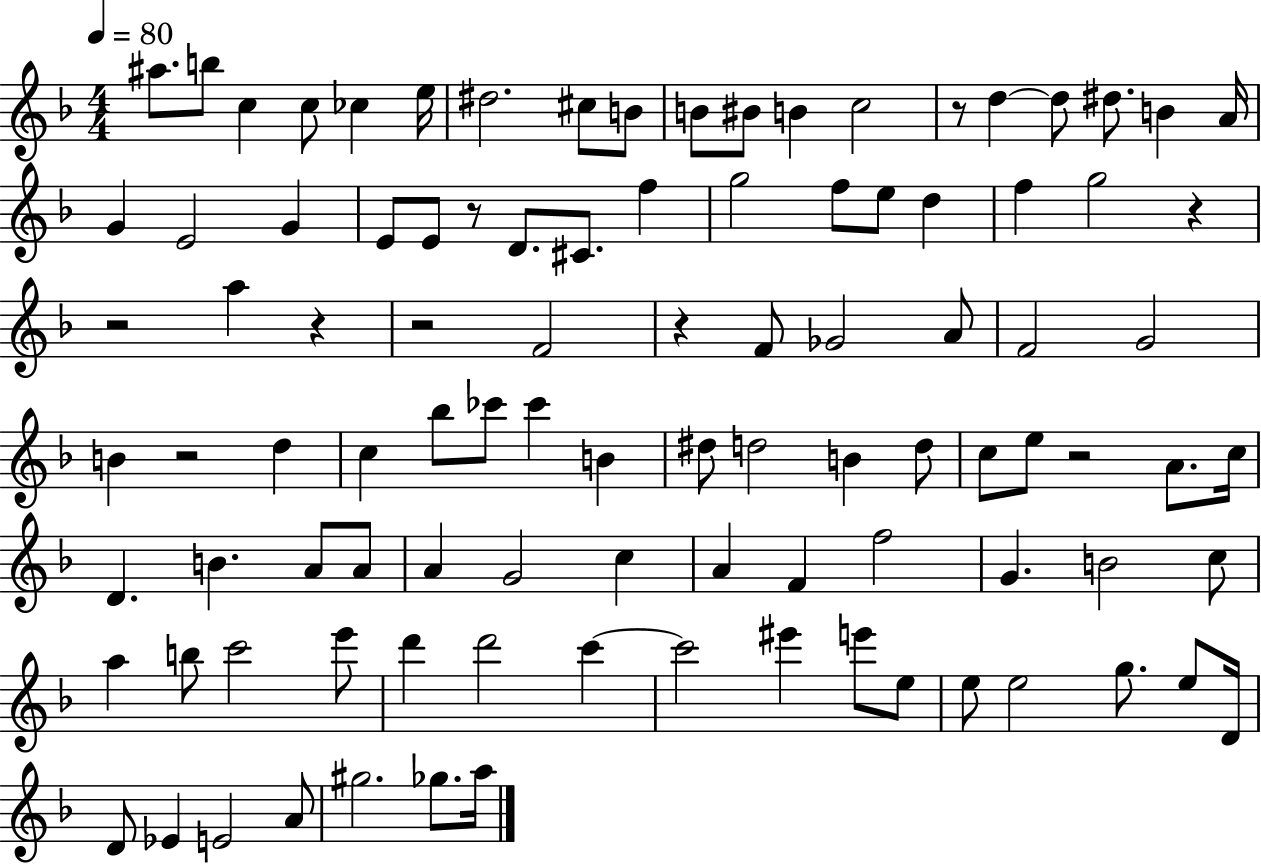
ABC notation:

X:1
T:
M:4/4
L:1/8
Q:1/4=80
K:F
^a3/2 =b c2 c _c2 e/2 | ^d6 ^c =B | =B ^B =B2 c4 | z d2- d ^d3/2 =B2 A/2 |
G2 E4 G2 | E E z D3/2 ^C3/2 f2 | g4 f e d2 | f2 g4 z2 |
z4 a2 z2 | z4 F4 | z2 F _G4 A | F4 G4 |
=B2 z4 d2 | c2 b _c' _c'2 =B2 | ^d =d4 =B2 =d | c e z4 A3/2 c/2 |
D3 =B3 A A | A2 G4 c2 | A2 F2 f4 | G3 =B4 c |
a2 =b c'4 e' | d'2 d'4 c'2- | c'4 ^e'2 =e' =e | e e4 g3/2 e D/2 |
D _E2 =E4 A | ^g6 _g3/2 a/2 |]